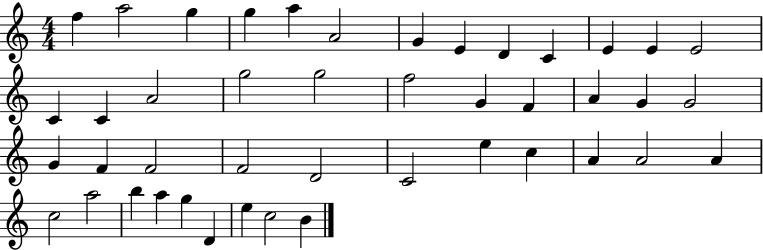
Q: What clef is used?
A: treble